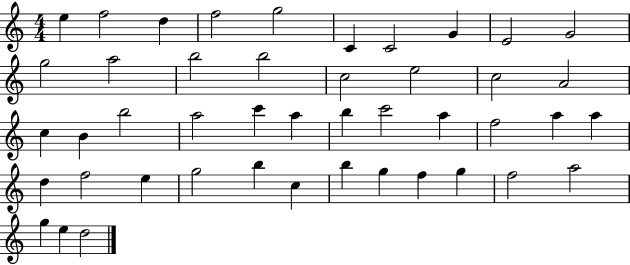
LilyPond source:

{
  \clef treble
  \numericTimeSignature
  \time 4/4
  \key c \major
  e''4 f''2 d''4 | f''2 g''2 | c'4 c'2 g'4 | e'2 g'2 | \break g''2 a''2 | b''2 b''2 | c''2 e''2 | c''2 a'2 | \break c''4 b'4 b''2 | a''2 c'''4 a''4 | b''4 c'''2 a''4 | f''2 a''4 a''4 | \break d''4 f''2 e''4 | g''2 b''4 c''4 | b''4 g''4 f''4 g''4 | f''2 a''2 | \break g''4 e''4 d''2 | \bar "|."
}